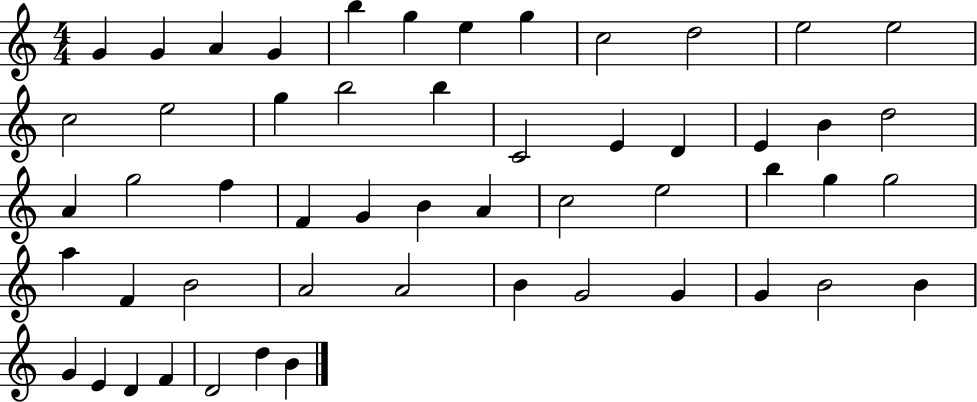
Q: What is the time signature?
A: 4/4